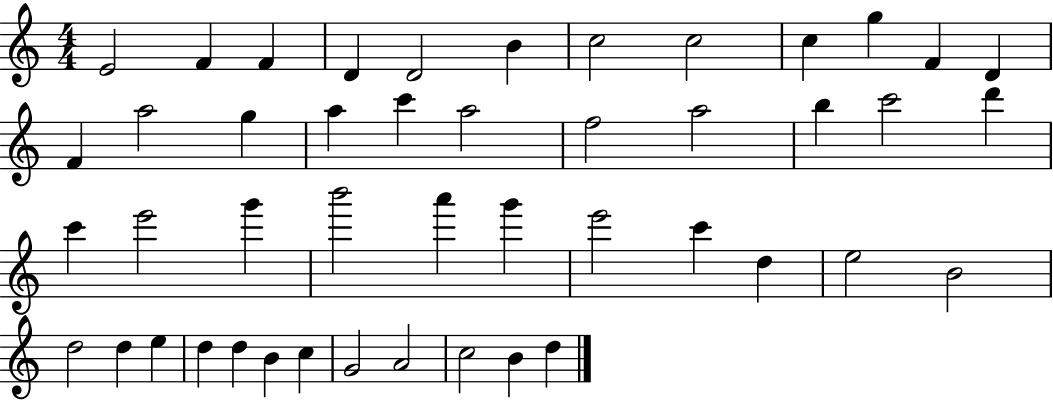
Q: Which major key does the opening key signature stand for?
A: C major